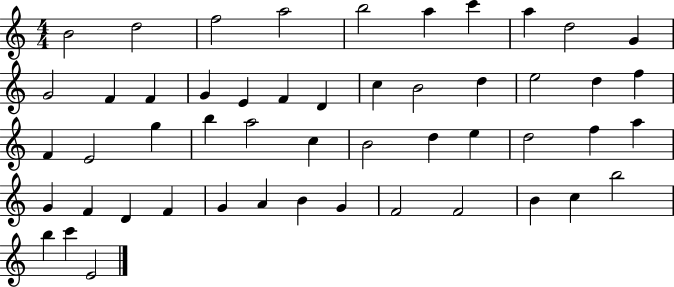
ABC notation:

X:1
T:
M:4/4
L:1/8
K:C
B4 d4 | f4 a4 | b4 a2 c'2 | a2 d4 G2 |
G4 F2 F2 | G2 E2 F2 D2 | c2 B4 d2 | e4 d2 f2 |
F2 E4 g2 | b2 a4 c2 | B4 d2 e2 | d4 f2 a2 |
G2 F2 D2 F2 | G2 A2 B2 G2 | F4 F4 | B2 c2 b4 |
b2 c'2 E4 |]